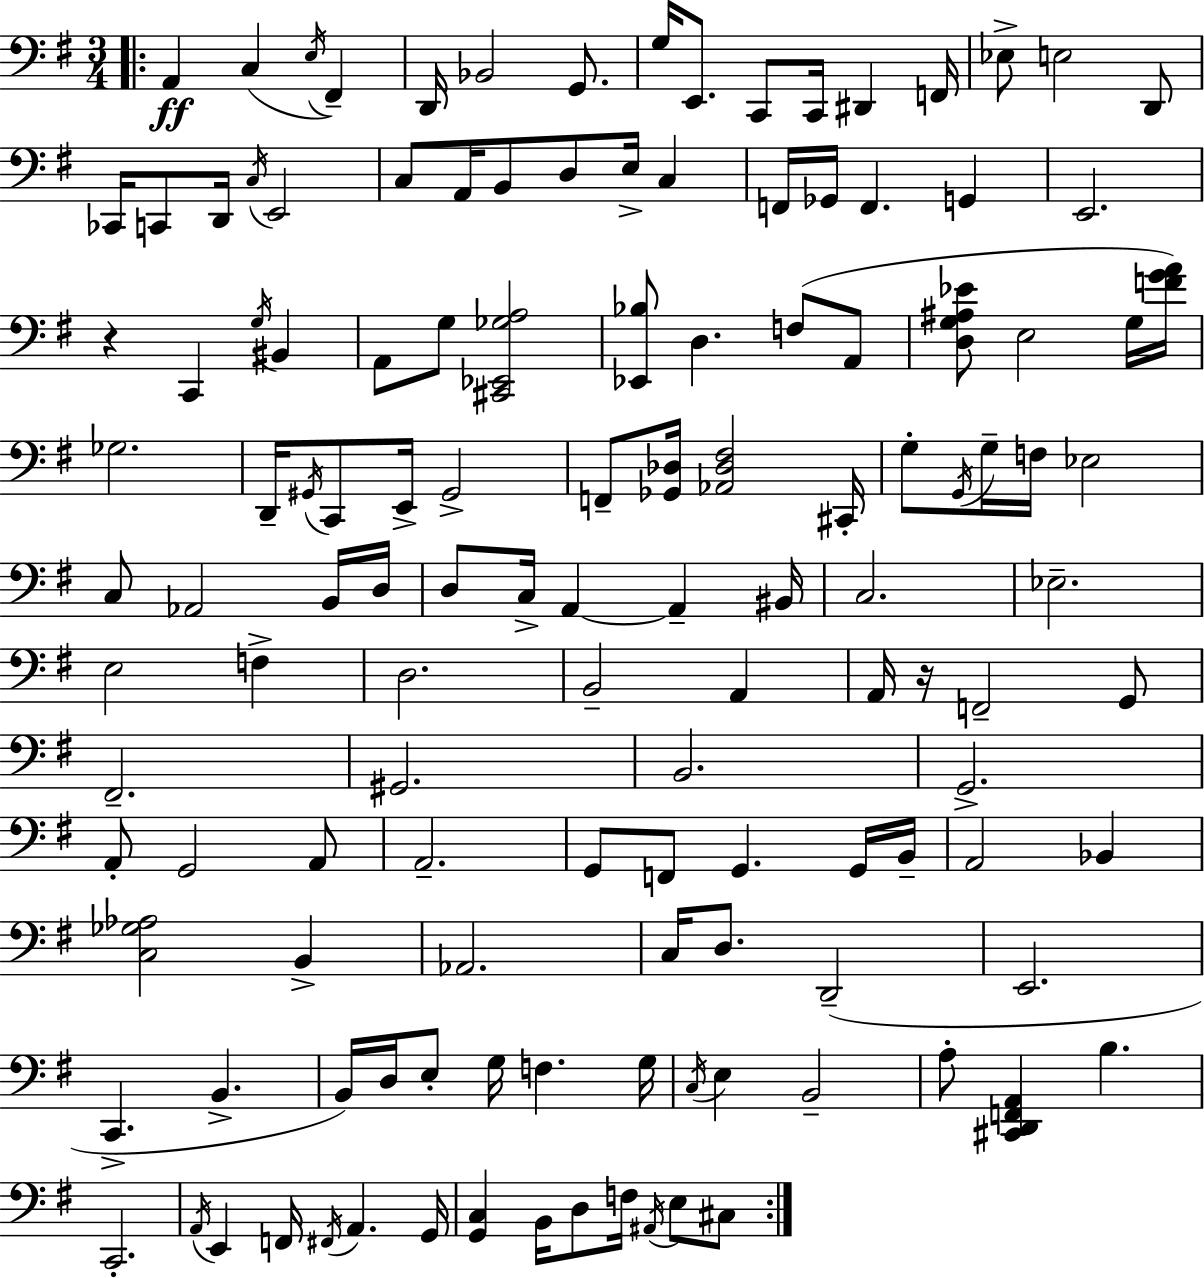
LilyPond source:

{
  \clef bass
  \numericTimeSignature
  \time 3/4
  \key e \minor
  \repeat volta 2 { \bar ".|:" a,4\ff c4( \acciaccatura { e16 } fis,4--) | d,16 bes,2 g,8. | g16 e,8. c,8 c,16 dis,4 f,16 | ees8-> e2 d,8 | \break ces,16 c,8 d,16 \acciaccatura { c16 } e,2 | c8 a,16 b,8 d8 e16-> c4 | f,16 ges,16 f,4. g,4 | e,2. | \break r4 c,4 \acciaccatura { g16 } bis,4 | a,8 g8 <cis, ees, ges a>2 | <ees, bes>8 d4. f8( a,8 | <d g ais ees'>8 e2 g16 <f' g' a'>16) | \break ges2. | d,16-- \acciaccatura { gis,16 } c,8 e,16-> gis,2-> | f,8-- <ges, des>16 <aes, des fis>2 cis,16-. | g8-. \acciaccatura { g,16 } g16-- f16 ees2 | \break c8 aes,2 b,16 d16 | d8 c16-> a,4~ a,4-- bis,16 | c2. | ees2.-- | \break e2 f4-> | d2. | b,2-- a,4 | a,16 r16 f,2-- g,8 | \break fis,2.-- | gis,2. | b,2. | g,2.-> | \break a,8-. g,2 a,8 | a,2.-- | g,8 f,8 g,4. g,16 b,16-- | a,2 bes,4 | \break <c ges aes>2 b,4-> | aes,2. | c16 d8. d,2--( | e,2. | \break c,4.-> b,4.-> | b,16) d16 e8-. g16 f4. g16 | \acciaccatura { c16 } e4 b,2-- | a8-. <cis, d, f, a,>4 b4. | \break c,2.-. | \acciaccatura { a,16 } e,4 f,16 \acciaccatura { fis,16 } a,4. g,16 | <g, c>4 b,16 d8 f16 \acciaccatura { ais,16 } e8 cis8 | }
}